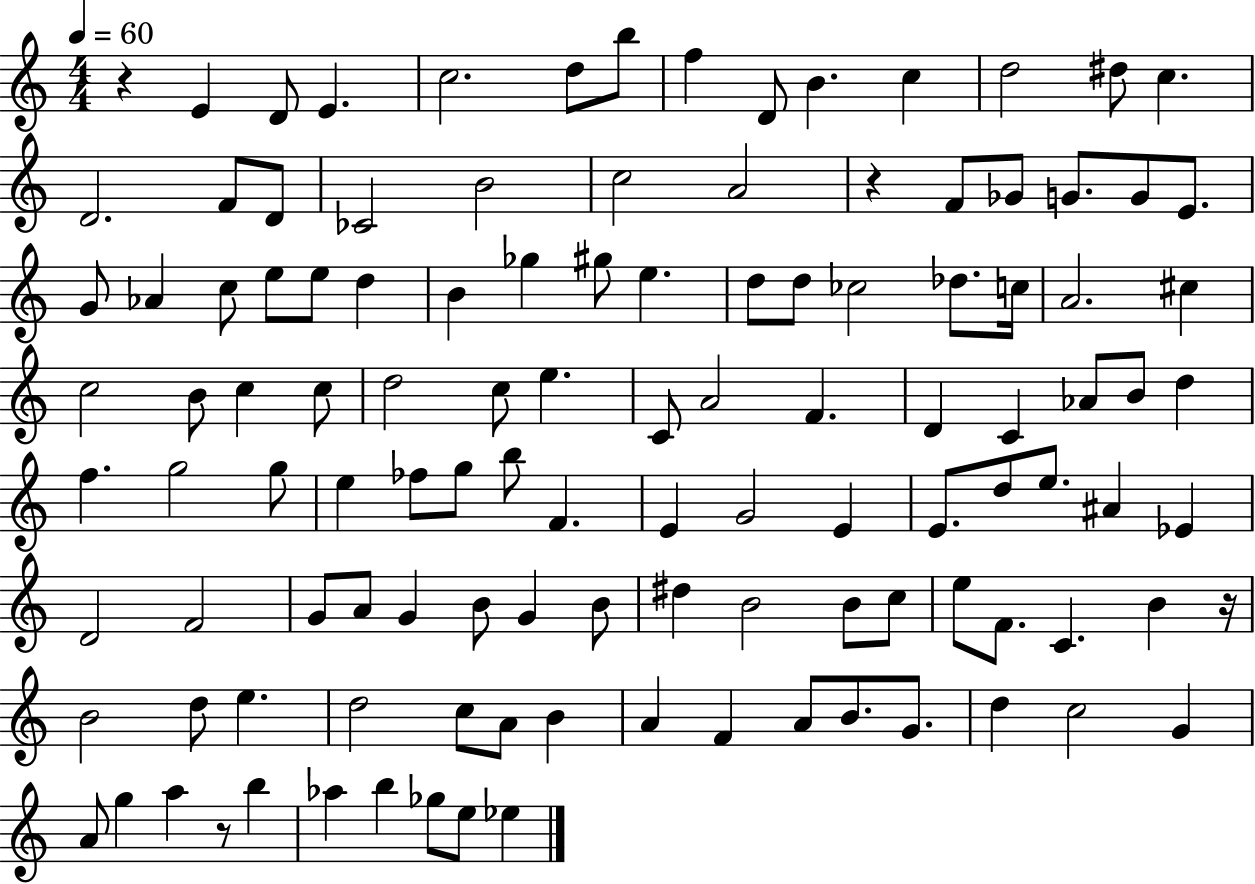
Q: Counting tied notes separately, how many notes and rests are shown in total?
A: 117